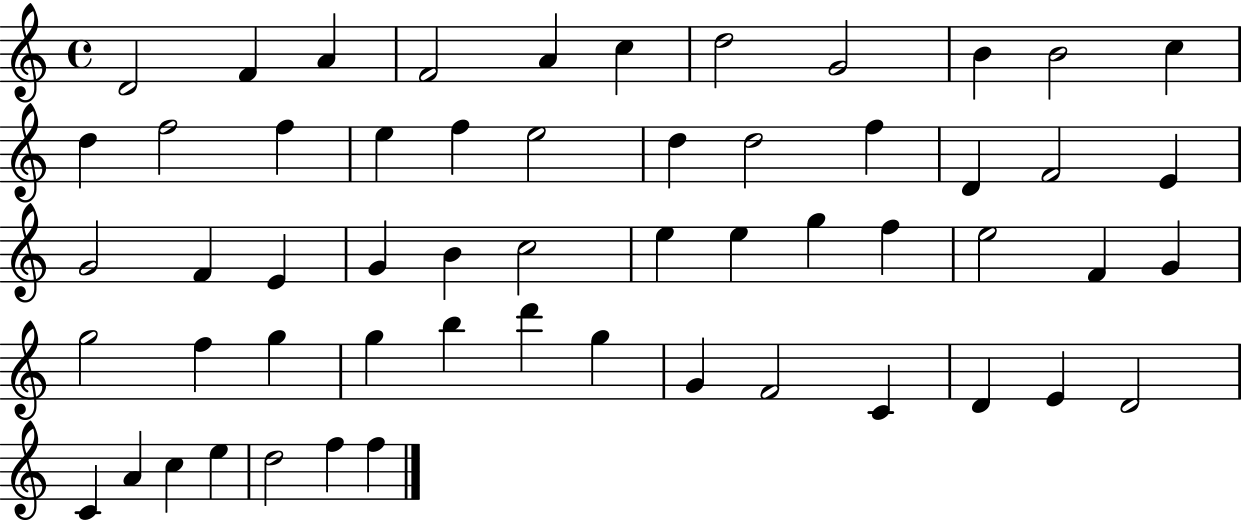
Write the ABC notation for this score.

X:1
T:
M:C
L:1/8
K:C
D4 F2 A2 | F4 A2 c2 | d4 G4 | B2 B4 c2 |
d2 f4 f2 | e2 f2 e4 | d2 d4 f2 | D2 F4 E2 |
G4 F2 E2 | G2 B2 c4 | e2 e2 g2 f2 | e4 F2 G2 |
g4 f2 g2 | g2 b2 d'2 g2 | G2 F4 C2 | D2 E2 D4 |
C2 A2 c2 e2 | d4 f2 f2 |]